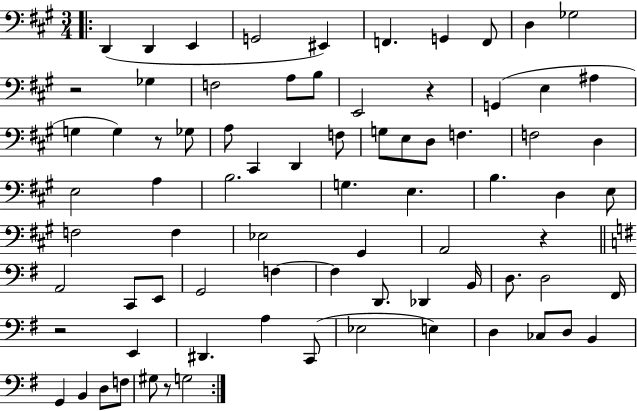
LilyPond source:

{
  \clef bass
  \numericTimeSignature
  \time 3/4
  \key a \major
  \repeat volta 2 { \bar ".|:" d,4( d,4 e,4 | g,2 eis,4) | f,4. g,4 f,8 | d4 ges2 | \break r2 ges4 | f2 a8 b8 | e,2 r4 | g,4( e4 ais4 | \break g4 g4) r8 ges8 | a8 cis,4 d,4 f8 | g8 e8 d8 f4. | f2 d4 | \break e2 a4 | b2. | g4. e4. | b4. d4 e8 | \break f2 f4 | ees2 gis,4 | a,2 r4 | \bar "||" \break \key g \major a,2 c,8 e,8 | g,2 f4~ | f4 d,8. des,4 b,16 | d8. d2 fis,16 | \break r2 e,4 | dis,4. a4 c,8( | ees2 e4) | d4 ces8 d8 b,4 | \break g,4 b,4 d8 f8 | gis8 r8 g2 | }
}